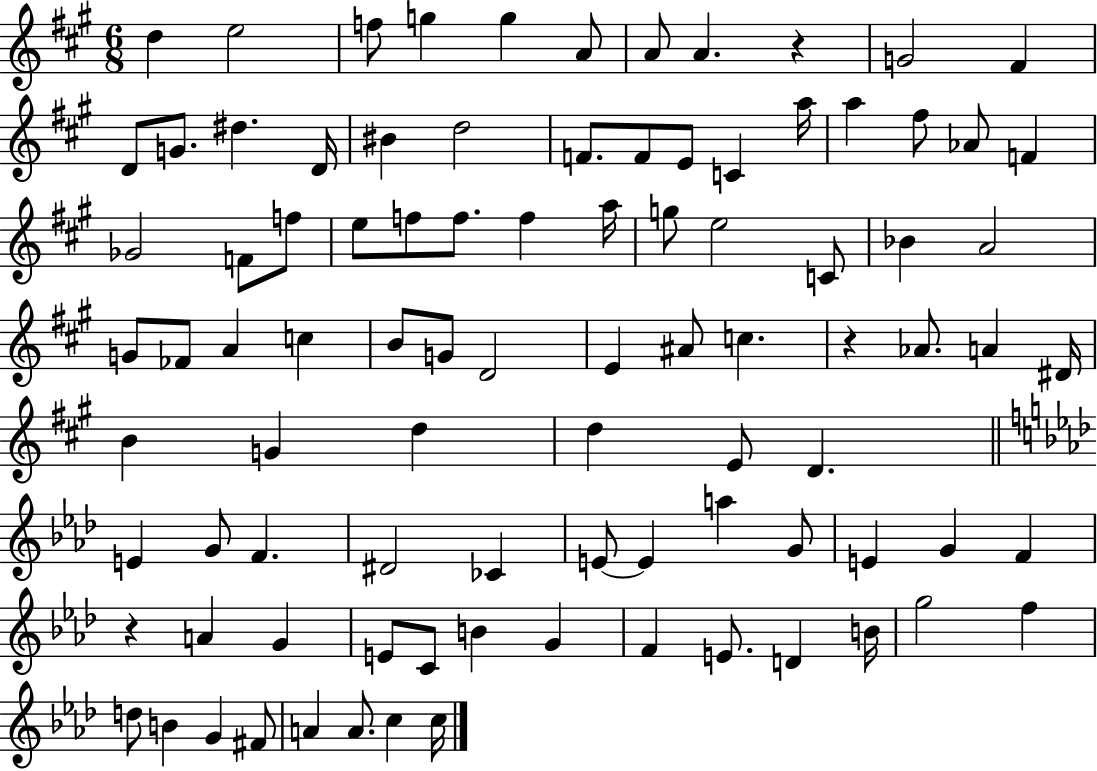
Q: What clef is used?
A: treble